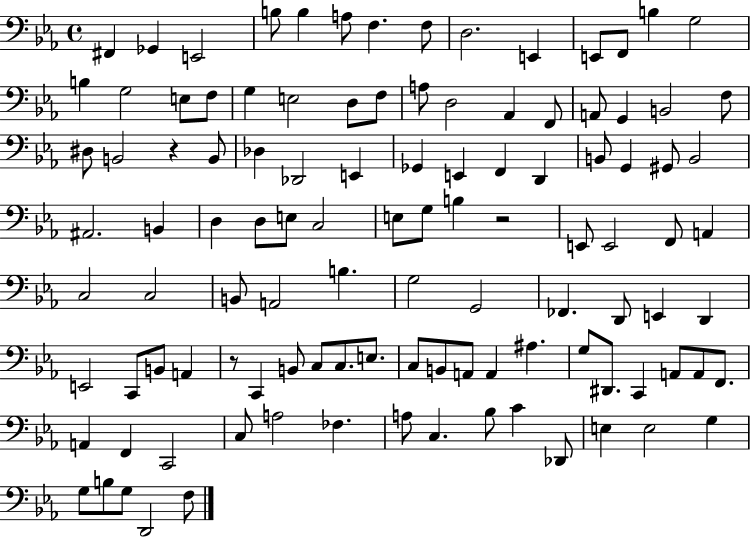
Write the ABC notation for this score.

X:1
T:
M:C
L:1/8
K:Eb clef=bass
^F,,2 _G,,2 =E,,4 | =B, =B,2 =A, F,3 F, | D,6 =E,,2 | =E,, F,, =B,2 G,4 |
=B,2 G,4 =E, F, | G,2 =E,4 D, F, | =A, D,4 _A,,2 F,, | =A,, G,,2 =B,,4 F, |
^D, =B,,4 z2 =B,, | _D,2 _D,,4 =E,,2 | _G,,2 =E,,2 F,,2 D,,2 | =B,, G,,2 ^G,, =B,,4 |
^A,,6 =B,,2 | D,2 D, =E, C,4 | =E, G, =B,2 z4 | =E,, =E,,4 F,, =A,,2 |
C,4 C,4 | =B,, =A,,4 =B,3 | G,4 G,,4 | _F,,3 D,, =E,,2 D,,2 |
=E,,4 C,, =B,, =A,,2 | z C,,2 =B,, C, C,3/2 =E,3/2 | C, =B,, =A,, =A,,2 ^A,3 | G, ^D,,3/2 C,,2 =A,, =A,, F,,3/2 |
=A,,2 F,,2 C,,4 | C, =A,4 _F,3 | =A, C,3 B, C2 _D,, | =E,2 =E,4 G,2 |
G, =B, G, D,,4 F, |]